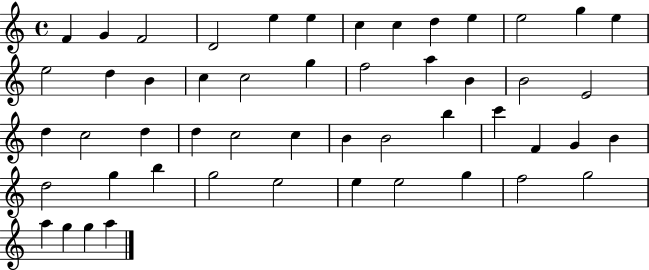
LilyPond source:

{
  \clef treble
  \time 4/4
  \defaultTimeSignature
  \key c \major
  f'4 g'4 f'2 | d'2 e''4 e''4 | c''4 c''4 d''4 e''4 | e''2 g''4 e''4 | \break e''2 d''4 b'4 | c''4 c''2 g''4 | f''2 a''4 b'4 | b'2 e'2 | \break d''4 c''2 d''4 | d''4 c''2 c''4 | b'4 b'2 b''4 | c'''4 f'4 g'4 b'4 | \break d''2 g''4 b''4 | g''2 e''2 | e''4 e''2 g''4 | f''2 g''2 | \break a''4 g''4 g''4 a''4 | \bar "|."
}